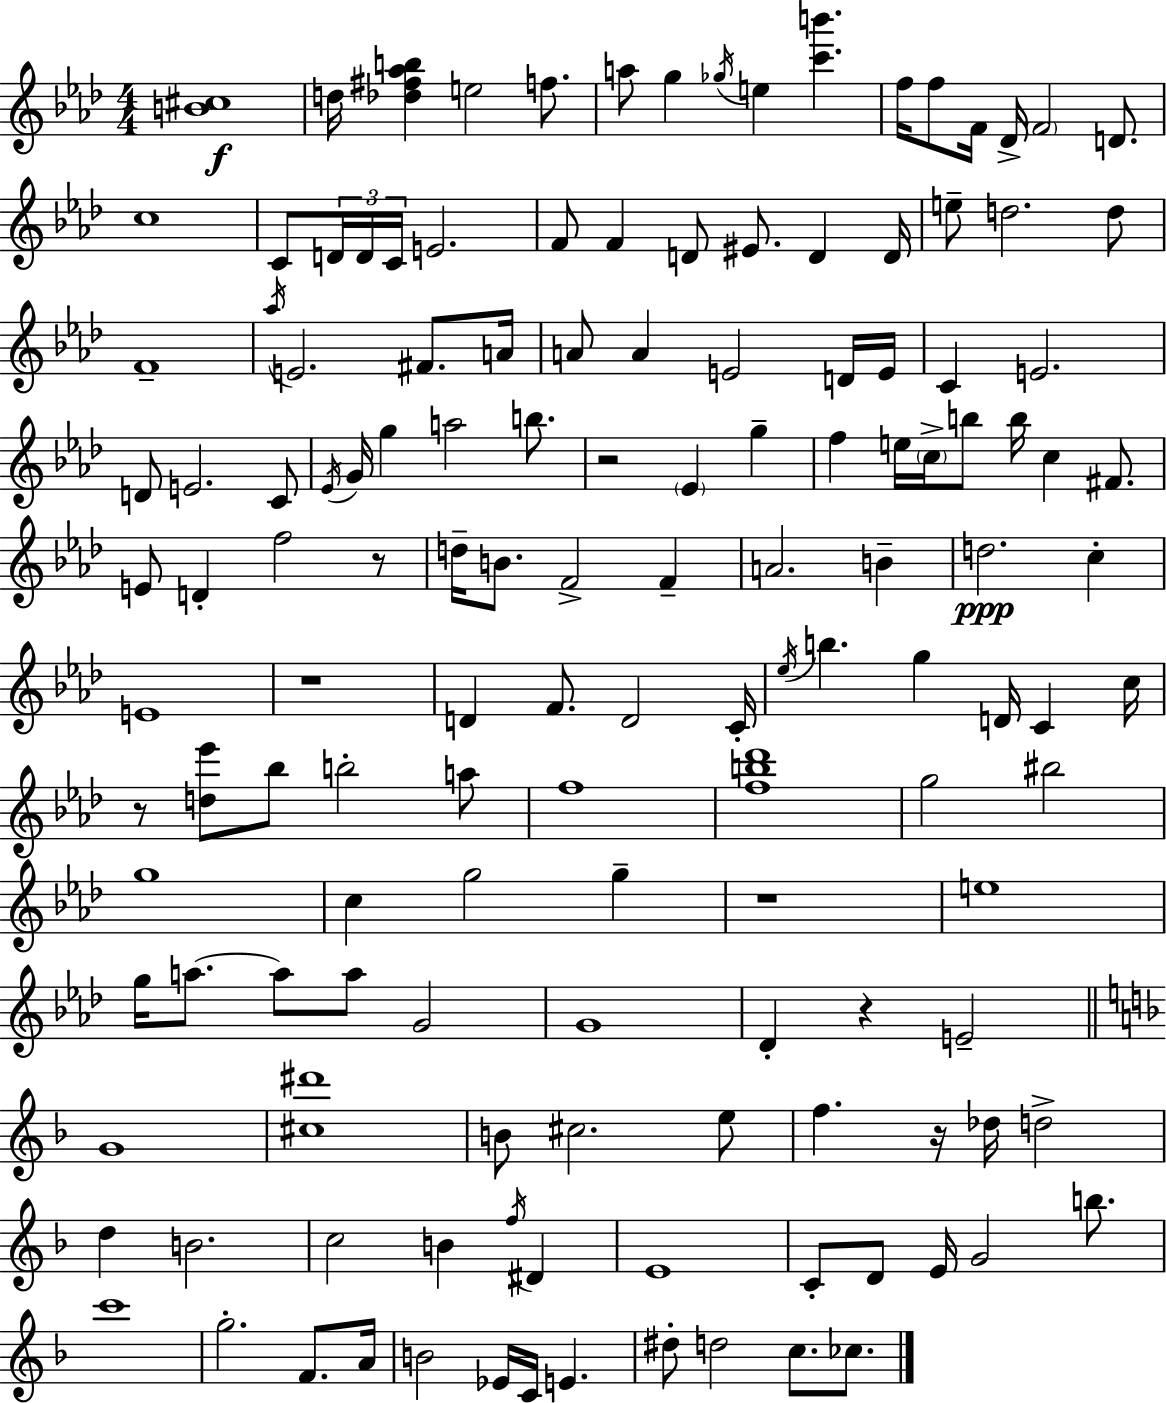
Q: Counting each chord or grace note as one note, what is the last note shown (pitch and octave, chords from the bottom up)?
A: Cb5